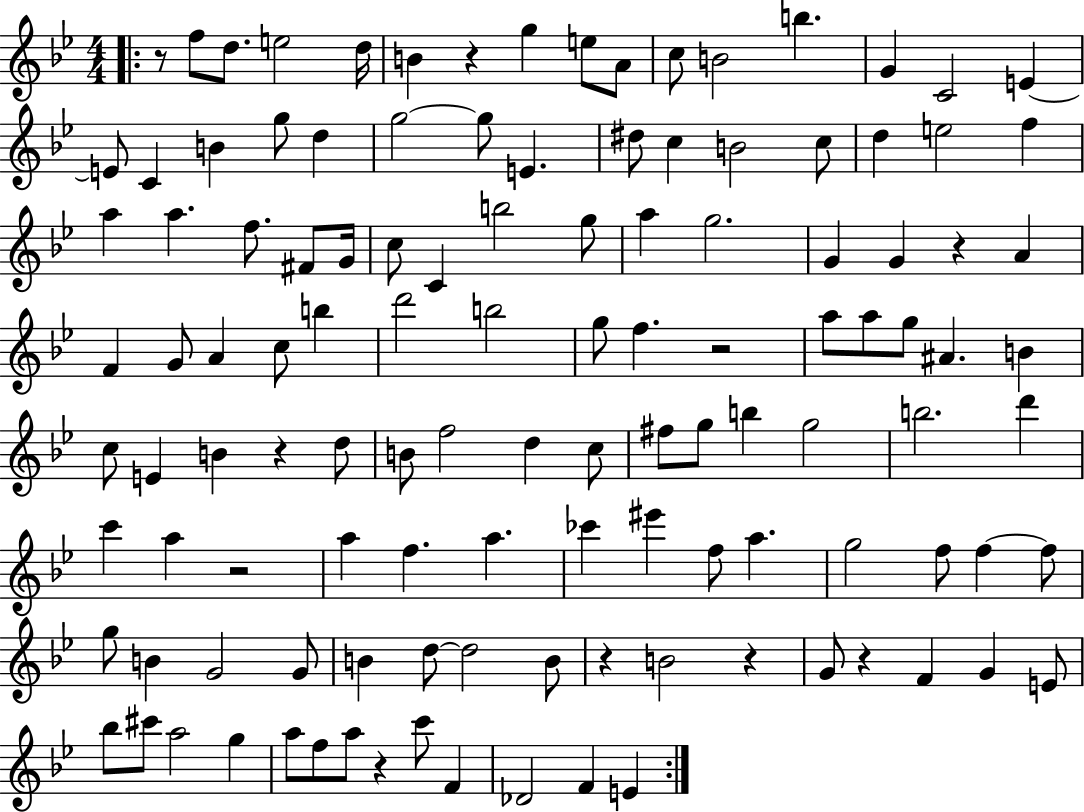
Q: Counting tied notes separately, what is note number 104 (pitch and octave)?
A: A5